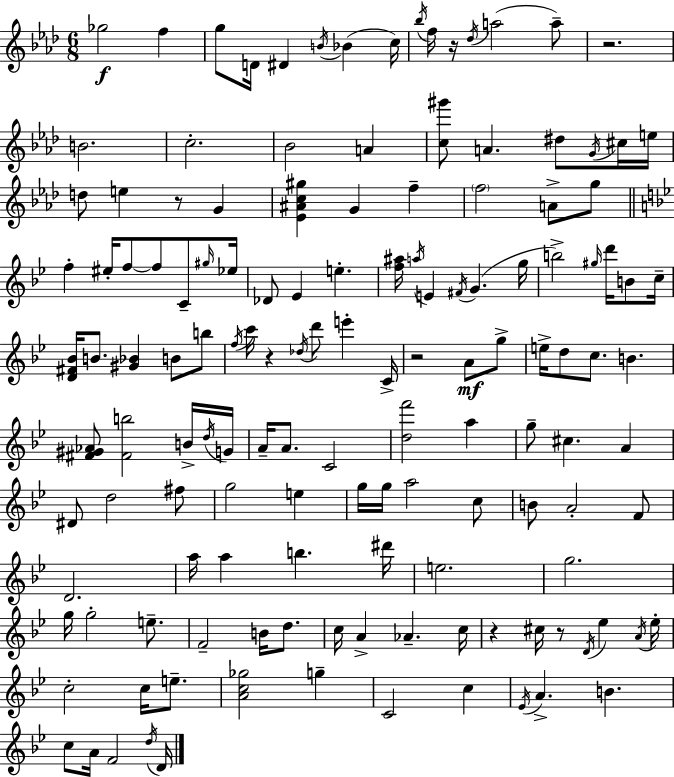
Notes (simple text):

Gb5/h F5/q G5/e D4/s D#4/q {B4/s} Bb4/q C5/s {Bb5/s} F5/s R/s {Db5/s} A5/h A5/e R/h. B4/h. C5/h. Bb4/h A4/q [C5,G#6]/e A4/q. D#5/e {G4/s} C#5/s E5/s D5/e E5/q R/e G4/q [Eb4,A#4,C5,G#5]/q G4/q F5/q F5/h A4/e G5/e F5/q E#5/s F5/e F5/e C4/e {G#5/s} Eb5/s Db4/e Eb4/q E5/q. [F5,A#5]/s {A5/s} E4/q {F#4/s} G4/q. G5/s B5/h {G#5/s} D6/s B4/e C5/s [D4,F#4,Bb4]/s B4/e. [G#4,Bb4]/q B4/e B5/e {F5/s} C6/s R/q {Db5/s} D6/e E6/q C4/s R/h A4/e G5/e E5/s D5/e C5/e. B4/q. [F#4,G#4,Ab4]/e [F#4,B5]/h B4/s {D5/s} G4/s A4/s A4/e. C4/h [D5,F6]/h A5/q G5/e C#5/q. A4/q D#4/e D5/h F#5/e G5/h E5/q G5/s G5/s A5/h C5/e B4/e A4/h F4/e D4/h. A5/s A5/q B5/q. D#6/s E5/h. G5/h. G5/s G5/h E5/e. F4/h B4/s D5/e. C5/s A4/q Ab4/q. C5/s R/q C#5/s R/e {D4/s} Eb5/q {A4/s} Eb5/s C5/h C5/s E5/e. [A4,C5,Gb5]/h G5/q C4/h C5/q {Eb4/s} A4/q. B4/q. C5/e A4/s F4/h {D5/s} D4/s